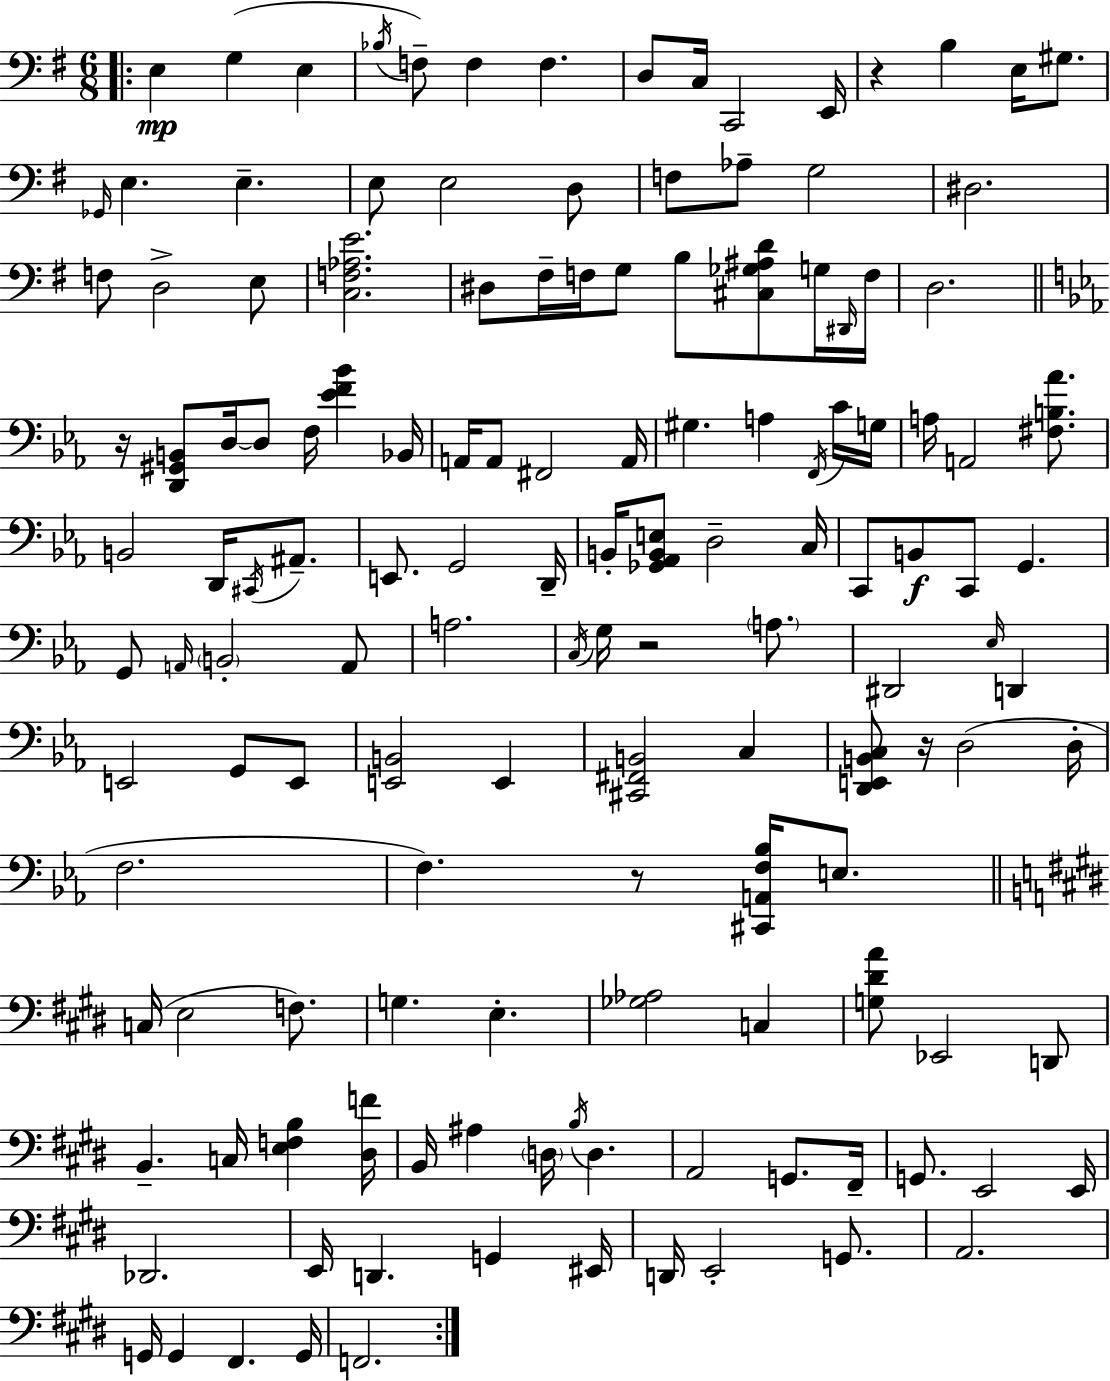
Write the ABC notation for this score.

X:1
T:
M:6/8
L:1/8
K:Em clef=bass
|: !mp!E,2 (G,2 E,2 | {/_B,/2} !tenuto!=F,) =F,2 =F,3 | D, C,/2 C,,4 E,,/2 | z2 B,2 E,/2 ^G,3/2 |
{_G,,/2} E,3 !tenuto!E,3 | E, E,4 D, | =F, !tenuto!_A, G,4 | ^D,6 |
=F, !accent!D,4 E, | [C,=F,_A,E]6 | ^D, !tenuto!F,/2 =F,/2 G, B, [^C,_G,^A,=D] =G,/2 {^D,,/2} =F,/2 | D,6 ||
K:Cm clef=bass
z/2 [D,,^G,,=B,,] D,/2- D, F,/2 [EF_B]2 _B,,/2 | =A,,/2 =A,, ^F,,4 =A,,/2 | ^G,3 =A,2 {/F,,/2} C/2 =G,/2 | =A,/2 =A,,4 [^F,=B,_A]3/2 |
=B,,4 D,,/2 {/^C,,/2} !tenuto!^A,,3/2 | =E,,3/2 G,,4 !tenuto!D,,/2 | .=B,,/2 [_G,,A,,=B,,=E,] !tenuto!D,4 C,/2 | C,, !f!=B,, C,, G,,3 |
G,, {=A,,/2} .=B,,4 =A,, | =A,6 | {/C,/2} G,/2 z4 =A,3/2 | ^D,,4 {E,/2} =D,,2 |
=E,,4 G,, =E,, | [=E,,=B,,]4 =E,,2 | [^C,,^F,,=B,,]4 =C,2 | [D,,=E,,=B,,C,] z/2 (D,4 .D,/2 |
F,6 | F,3) z [^C,,=A,,F,B,]/2 =E,3/2 ||
K:E clef=bass
(=C,/2 E,4 =F,3/2) | =G,3 .E,3 | [_G,_A,]4 =C,2 | [=G,DA] _E,,4 =D,, |
!tenuto!B,,3 =C,/2 [E,=F,B,]2 [D,=F]/2 | B,,/2 ^A,2 =D,/2 {/B,/2} =D,3 | A,,4 =G,,3/2 !tenuto!F,,/2 | =G,,3/2 E,,4 E,,/2 |
_D,,6 | E,,/2 =D,,3 =G,,2 ^E,,/2 | =D,,/2 .E,,4 =G,,3/2 | A,,6 |
=G,,/2 =G,,2 F,,3 =G,,/2 | =F,,6 :|